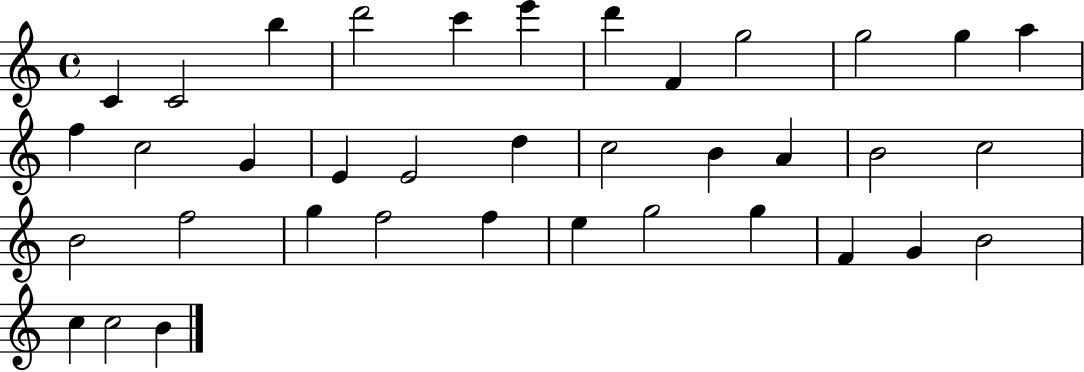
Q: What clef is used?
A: treble